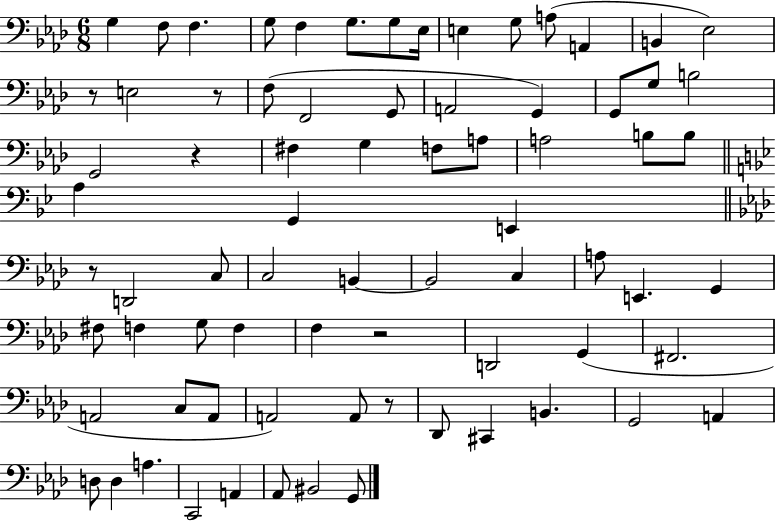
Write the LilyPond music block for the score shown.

{
  \clef bass
  \numericTimeSignature
  \time 6/8
  \key aes \major
  g4 f8 f4. | g8 f4 g8. g8 ees16 | e4 g8 a8( a,4 | b,4 ees2) | \break r8 e2 r8 | f8( f,2 g,8 | a,2 g,4) | g,8 g8 b2 | \break g,2 r4 | fis4 g4 f8 a8 | a2 b8 b8 | \bar "||" \break \key g \minor a4 g,4 e,4 | \bar "||" \break \key f \minor r8 d,2 c8 | c2 b,4~ | b,2 c4 | a8 e,4. g,4 | \break fis8 f4 g8 f4 | f4 r2 | d,2 g,4( | fis,2. | \break a,2 c8 a,8 | a,2) a,8 r8 | des,8 cis,4 b,4. | g,2 a,4 | \break d8 d4 a4. | c,2 a,4 | aes,8 bis,2 g,8 | \bar "|."
}